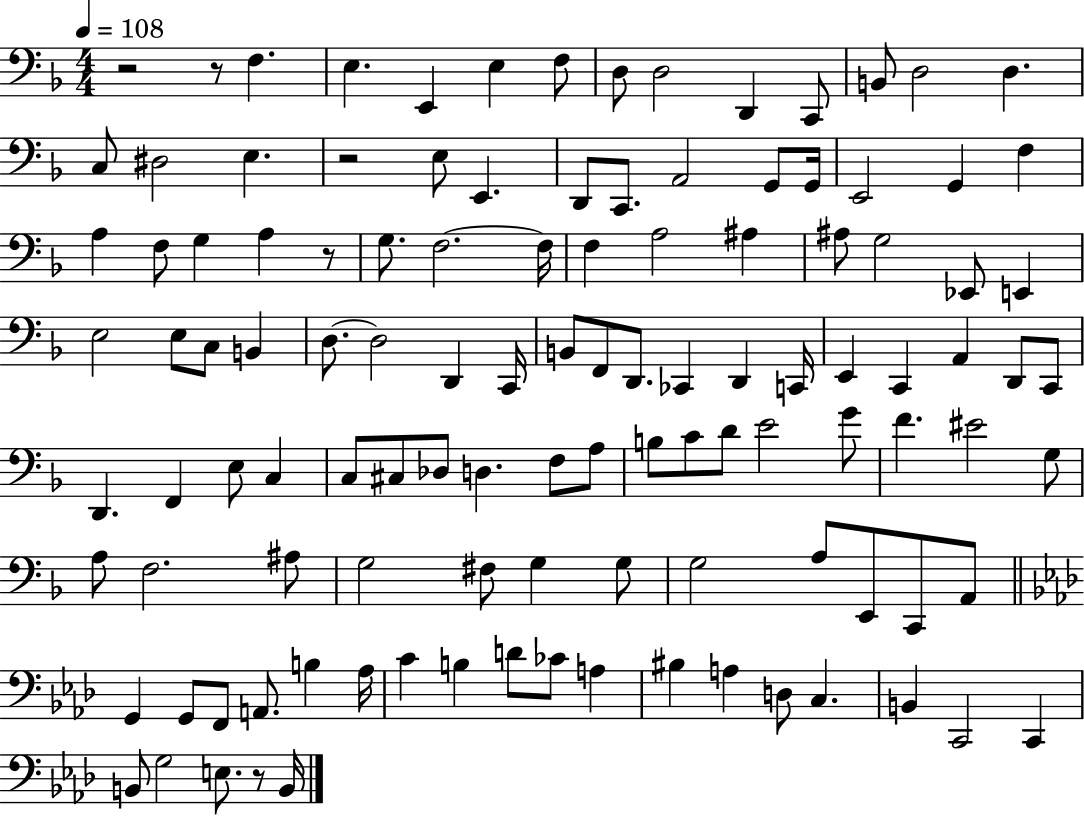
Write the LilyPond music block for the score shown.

{
  \clef bass
  \numericTimeSignature
  \time 4/4
  \key f \major
  \tempo 4 = 108
  r2 r8 f4. | e4. e,4 e4 f8 | d8 d2 d,4 c,8 | b,8 d2 d4. | \break c8 dis2 e4. | r2 e8 e,4. | d,8 c,8. a,2 g,8 g,16 | e,2 g,4 f4 | \break a4 f8 g4 a4 r8 | g8. f2.~ f16 | f4 a2 ais4 | ais8 g2 ees,8 e,4 | \break e2 e8 c8 b,4 | d8.~ d2 d,4 c,16 | b,8 f,8 d,8. ces,4 d,4 c,16 | e,4 c,4 a,4 d,8 c,8 | \break d,4. f,4 e8 c4 | c8 cis8 des8 d4. f8 a8 | b8 c'8 d'8 e'2 g'8 | f'4. eis'2 g8 | \break a8 f2. ais8 | g2 fis8 g4 g8 | g2 a8 e,8 c,8 a,8 | \bar "||" \break \key f \minor g,4 g,8 f,8 a,8. b4 aes16 | c'4 b4 d'8 ces'8 a4 | bis4 a4 d8 c4. | b,4 c,2 c,4 | \break b,8 g2 e8. r8 b,16 | \bar "|."
}